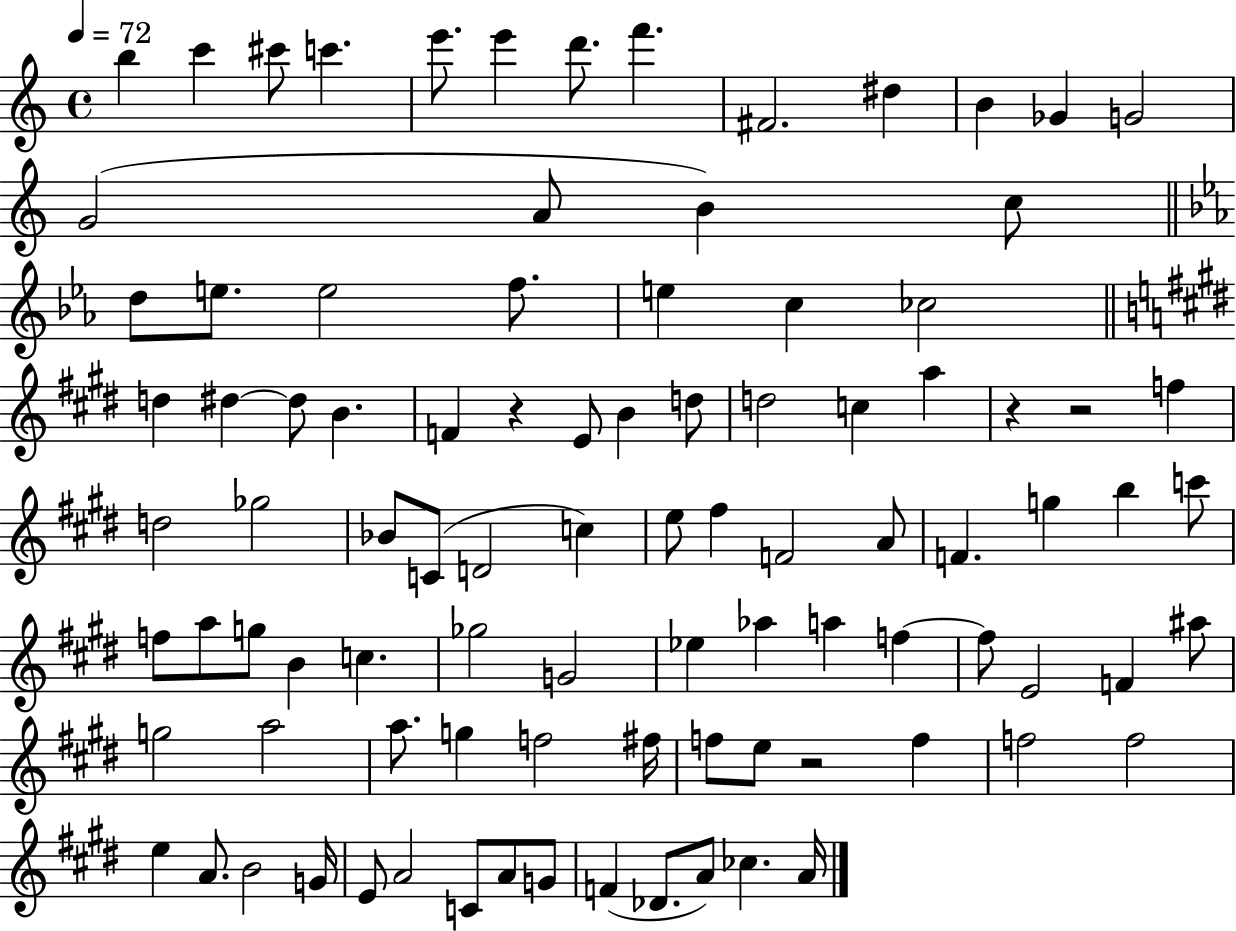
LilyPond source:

{
  \clef treble
  \time 4/4
  \defaultTimeSignature
  \key c \major
  \tempo 4 = 72
  b''4 c'''4 cis'''8 c'''4. | e'''8. e'''4 d'''8. f'''4. | fis'2. dis''4 | b'4 ges'4 g'2 | \break g'2( a'8 b'4) c''8 | \bar "||" \break \key c \minor d''8 e''8. e''2 f''8. | e''4 c''4 ces''2 | \bar "||" \break \key e \major d''4 dis''4~ dis''8 b'4. | f'4 r4 e'8 b'4 d''8 | d''2 c''4 a''4 | r4 r2 f''4 | \break d''2 ges''2 | bes'8 c'8( d'2 c''4) | e''8 fis''4 f'2 a'8 | f'4. g''4 b''4 c'''8 | \break f''8 a''8 g''8 b'4 c''4. | ges''2 g'2 | ees''4 aes''4 a''4 f''4~ | f''8 e'2 f'4 ais''8 | \break g''2 a''2 | a''8. g''4 f''2 fis''16 | f''8 e''8 r2 f''4 | f''2 f''2 | \break e''4 a'8. b'2 g'16 | e'8 a'2 c'8 a'8 g'8 | f'4( des'8. a'8) ces''4. a'16 | \bar "|."
}